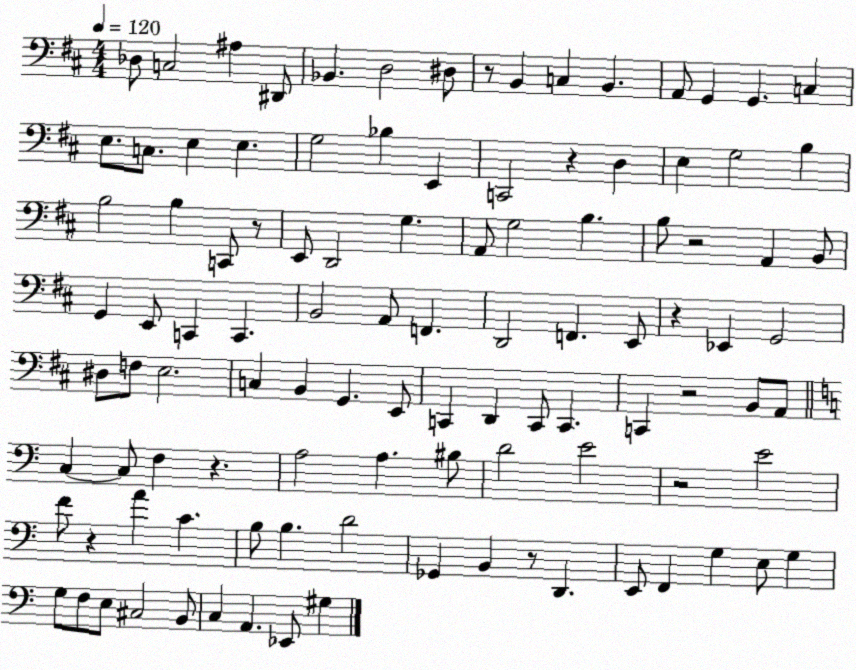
X:1
T:
M:4/4
L:1/8
Q:1/4=120
K:D clef=bass
_D, =C,4 ^A,2 ^D,, | _B,,3 D,4 ^D, | z B,,2 =C,2 B,,3 | A,, G,,2 G,,3 =C,2 |
E,3/2 =C,3/2 E,2 E,3 | G,4 _B,2 E,,2 | =C,,4 z2 D,2 | E,2 G,4 B,2 |
B,4 B,2 =C,, z | E,, D,,4 G,3 | A,, G,4 B,3 | B, z4 A,,2 B,, |
G,,2 E,, =C,,2 =C,,3 | B,,4 A,, =F,,3 | D,,4 =F,,3 E,, | z2 _E,,2 G,,4 |
^D, =F, E,6 | =C,2 B,,2 G,,3 E,, | =C,,2 D,,2 =C,, =C,,3 | =C,,2 z4 B,, A,, ||
K:C clef=bass
C,2- C, F,2 z3 | A,4 A,3 ^B, | D4 E4 | z4 E4 |
F z2 A2 C3 | B, B,3 D4 | _G,,2 B,,2 z D,,3 | E,, F,,2 G,2 E, G,2 |
G, F, E, ^C,4 B,, | C,2 A,,3 _E,, ^G,2 |]